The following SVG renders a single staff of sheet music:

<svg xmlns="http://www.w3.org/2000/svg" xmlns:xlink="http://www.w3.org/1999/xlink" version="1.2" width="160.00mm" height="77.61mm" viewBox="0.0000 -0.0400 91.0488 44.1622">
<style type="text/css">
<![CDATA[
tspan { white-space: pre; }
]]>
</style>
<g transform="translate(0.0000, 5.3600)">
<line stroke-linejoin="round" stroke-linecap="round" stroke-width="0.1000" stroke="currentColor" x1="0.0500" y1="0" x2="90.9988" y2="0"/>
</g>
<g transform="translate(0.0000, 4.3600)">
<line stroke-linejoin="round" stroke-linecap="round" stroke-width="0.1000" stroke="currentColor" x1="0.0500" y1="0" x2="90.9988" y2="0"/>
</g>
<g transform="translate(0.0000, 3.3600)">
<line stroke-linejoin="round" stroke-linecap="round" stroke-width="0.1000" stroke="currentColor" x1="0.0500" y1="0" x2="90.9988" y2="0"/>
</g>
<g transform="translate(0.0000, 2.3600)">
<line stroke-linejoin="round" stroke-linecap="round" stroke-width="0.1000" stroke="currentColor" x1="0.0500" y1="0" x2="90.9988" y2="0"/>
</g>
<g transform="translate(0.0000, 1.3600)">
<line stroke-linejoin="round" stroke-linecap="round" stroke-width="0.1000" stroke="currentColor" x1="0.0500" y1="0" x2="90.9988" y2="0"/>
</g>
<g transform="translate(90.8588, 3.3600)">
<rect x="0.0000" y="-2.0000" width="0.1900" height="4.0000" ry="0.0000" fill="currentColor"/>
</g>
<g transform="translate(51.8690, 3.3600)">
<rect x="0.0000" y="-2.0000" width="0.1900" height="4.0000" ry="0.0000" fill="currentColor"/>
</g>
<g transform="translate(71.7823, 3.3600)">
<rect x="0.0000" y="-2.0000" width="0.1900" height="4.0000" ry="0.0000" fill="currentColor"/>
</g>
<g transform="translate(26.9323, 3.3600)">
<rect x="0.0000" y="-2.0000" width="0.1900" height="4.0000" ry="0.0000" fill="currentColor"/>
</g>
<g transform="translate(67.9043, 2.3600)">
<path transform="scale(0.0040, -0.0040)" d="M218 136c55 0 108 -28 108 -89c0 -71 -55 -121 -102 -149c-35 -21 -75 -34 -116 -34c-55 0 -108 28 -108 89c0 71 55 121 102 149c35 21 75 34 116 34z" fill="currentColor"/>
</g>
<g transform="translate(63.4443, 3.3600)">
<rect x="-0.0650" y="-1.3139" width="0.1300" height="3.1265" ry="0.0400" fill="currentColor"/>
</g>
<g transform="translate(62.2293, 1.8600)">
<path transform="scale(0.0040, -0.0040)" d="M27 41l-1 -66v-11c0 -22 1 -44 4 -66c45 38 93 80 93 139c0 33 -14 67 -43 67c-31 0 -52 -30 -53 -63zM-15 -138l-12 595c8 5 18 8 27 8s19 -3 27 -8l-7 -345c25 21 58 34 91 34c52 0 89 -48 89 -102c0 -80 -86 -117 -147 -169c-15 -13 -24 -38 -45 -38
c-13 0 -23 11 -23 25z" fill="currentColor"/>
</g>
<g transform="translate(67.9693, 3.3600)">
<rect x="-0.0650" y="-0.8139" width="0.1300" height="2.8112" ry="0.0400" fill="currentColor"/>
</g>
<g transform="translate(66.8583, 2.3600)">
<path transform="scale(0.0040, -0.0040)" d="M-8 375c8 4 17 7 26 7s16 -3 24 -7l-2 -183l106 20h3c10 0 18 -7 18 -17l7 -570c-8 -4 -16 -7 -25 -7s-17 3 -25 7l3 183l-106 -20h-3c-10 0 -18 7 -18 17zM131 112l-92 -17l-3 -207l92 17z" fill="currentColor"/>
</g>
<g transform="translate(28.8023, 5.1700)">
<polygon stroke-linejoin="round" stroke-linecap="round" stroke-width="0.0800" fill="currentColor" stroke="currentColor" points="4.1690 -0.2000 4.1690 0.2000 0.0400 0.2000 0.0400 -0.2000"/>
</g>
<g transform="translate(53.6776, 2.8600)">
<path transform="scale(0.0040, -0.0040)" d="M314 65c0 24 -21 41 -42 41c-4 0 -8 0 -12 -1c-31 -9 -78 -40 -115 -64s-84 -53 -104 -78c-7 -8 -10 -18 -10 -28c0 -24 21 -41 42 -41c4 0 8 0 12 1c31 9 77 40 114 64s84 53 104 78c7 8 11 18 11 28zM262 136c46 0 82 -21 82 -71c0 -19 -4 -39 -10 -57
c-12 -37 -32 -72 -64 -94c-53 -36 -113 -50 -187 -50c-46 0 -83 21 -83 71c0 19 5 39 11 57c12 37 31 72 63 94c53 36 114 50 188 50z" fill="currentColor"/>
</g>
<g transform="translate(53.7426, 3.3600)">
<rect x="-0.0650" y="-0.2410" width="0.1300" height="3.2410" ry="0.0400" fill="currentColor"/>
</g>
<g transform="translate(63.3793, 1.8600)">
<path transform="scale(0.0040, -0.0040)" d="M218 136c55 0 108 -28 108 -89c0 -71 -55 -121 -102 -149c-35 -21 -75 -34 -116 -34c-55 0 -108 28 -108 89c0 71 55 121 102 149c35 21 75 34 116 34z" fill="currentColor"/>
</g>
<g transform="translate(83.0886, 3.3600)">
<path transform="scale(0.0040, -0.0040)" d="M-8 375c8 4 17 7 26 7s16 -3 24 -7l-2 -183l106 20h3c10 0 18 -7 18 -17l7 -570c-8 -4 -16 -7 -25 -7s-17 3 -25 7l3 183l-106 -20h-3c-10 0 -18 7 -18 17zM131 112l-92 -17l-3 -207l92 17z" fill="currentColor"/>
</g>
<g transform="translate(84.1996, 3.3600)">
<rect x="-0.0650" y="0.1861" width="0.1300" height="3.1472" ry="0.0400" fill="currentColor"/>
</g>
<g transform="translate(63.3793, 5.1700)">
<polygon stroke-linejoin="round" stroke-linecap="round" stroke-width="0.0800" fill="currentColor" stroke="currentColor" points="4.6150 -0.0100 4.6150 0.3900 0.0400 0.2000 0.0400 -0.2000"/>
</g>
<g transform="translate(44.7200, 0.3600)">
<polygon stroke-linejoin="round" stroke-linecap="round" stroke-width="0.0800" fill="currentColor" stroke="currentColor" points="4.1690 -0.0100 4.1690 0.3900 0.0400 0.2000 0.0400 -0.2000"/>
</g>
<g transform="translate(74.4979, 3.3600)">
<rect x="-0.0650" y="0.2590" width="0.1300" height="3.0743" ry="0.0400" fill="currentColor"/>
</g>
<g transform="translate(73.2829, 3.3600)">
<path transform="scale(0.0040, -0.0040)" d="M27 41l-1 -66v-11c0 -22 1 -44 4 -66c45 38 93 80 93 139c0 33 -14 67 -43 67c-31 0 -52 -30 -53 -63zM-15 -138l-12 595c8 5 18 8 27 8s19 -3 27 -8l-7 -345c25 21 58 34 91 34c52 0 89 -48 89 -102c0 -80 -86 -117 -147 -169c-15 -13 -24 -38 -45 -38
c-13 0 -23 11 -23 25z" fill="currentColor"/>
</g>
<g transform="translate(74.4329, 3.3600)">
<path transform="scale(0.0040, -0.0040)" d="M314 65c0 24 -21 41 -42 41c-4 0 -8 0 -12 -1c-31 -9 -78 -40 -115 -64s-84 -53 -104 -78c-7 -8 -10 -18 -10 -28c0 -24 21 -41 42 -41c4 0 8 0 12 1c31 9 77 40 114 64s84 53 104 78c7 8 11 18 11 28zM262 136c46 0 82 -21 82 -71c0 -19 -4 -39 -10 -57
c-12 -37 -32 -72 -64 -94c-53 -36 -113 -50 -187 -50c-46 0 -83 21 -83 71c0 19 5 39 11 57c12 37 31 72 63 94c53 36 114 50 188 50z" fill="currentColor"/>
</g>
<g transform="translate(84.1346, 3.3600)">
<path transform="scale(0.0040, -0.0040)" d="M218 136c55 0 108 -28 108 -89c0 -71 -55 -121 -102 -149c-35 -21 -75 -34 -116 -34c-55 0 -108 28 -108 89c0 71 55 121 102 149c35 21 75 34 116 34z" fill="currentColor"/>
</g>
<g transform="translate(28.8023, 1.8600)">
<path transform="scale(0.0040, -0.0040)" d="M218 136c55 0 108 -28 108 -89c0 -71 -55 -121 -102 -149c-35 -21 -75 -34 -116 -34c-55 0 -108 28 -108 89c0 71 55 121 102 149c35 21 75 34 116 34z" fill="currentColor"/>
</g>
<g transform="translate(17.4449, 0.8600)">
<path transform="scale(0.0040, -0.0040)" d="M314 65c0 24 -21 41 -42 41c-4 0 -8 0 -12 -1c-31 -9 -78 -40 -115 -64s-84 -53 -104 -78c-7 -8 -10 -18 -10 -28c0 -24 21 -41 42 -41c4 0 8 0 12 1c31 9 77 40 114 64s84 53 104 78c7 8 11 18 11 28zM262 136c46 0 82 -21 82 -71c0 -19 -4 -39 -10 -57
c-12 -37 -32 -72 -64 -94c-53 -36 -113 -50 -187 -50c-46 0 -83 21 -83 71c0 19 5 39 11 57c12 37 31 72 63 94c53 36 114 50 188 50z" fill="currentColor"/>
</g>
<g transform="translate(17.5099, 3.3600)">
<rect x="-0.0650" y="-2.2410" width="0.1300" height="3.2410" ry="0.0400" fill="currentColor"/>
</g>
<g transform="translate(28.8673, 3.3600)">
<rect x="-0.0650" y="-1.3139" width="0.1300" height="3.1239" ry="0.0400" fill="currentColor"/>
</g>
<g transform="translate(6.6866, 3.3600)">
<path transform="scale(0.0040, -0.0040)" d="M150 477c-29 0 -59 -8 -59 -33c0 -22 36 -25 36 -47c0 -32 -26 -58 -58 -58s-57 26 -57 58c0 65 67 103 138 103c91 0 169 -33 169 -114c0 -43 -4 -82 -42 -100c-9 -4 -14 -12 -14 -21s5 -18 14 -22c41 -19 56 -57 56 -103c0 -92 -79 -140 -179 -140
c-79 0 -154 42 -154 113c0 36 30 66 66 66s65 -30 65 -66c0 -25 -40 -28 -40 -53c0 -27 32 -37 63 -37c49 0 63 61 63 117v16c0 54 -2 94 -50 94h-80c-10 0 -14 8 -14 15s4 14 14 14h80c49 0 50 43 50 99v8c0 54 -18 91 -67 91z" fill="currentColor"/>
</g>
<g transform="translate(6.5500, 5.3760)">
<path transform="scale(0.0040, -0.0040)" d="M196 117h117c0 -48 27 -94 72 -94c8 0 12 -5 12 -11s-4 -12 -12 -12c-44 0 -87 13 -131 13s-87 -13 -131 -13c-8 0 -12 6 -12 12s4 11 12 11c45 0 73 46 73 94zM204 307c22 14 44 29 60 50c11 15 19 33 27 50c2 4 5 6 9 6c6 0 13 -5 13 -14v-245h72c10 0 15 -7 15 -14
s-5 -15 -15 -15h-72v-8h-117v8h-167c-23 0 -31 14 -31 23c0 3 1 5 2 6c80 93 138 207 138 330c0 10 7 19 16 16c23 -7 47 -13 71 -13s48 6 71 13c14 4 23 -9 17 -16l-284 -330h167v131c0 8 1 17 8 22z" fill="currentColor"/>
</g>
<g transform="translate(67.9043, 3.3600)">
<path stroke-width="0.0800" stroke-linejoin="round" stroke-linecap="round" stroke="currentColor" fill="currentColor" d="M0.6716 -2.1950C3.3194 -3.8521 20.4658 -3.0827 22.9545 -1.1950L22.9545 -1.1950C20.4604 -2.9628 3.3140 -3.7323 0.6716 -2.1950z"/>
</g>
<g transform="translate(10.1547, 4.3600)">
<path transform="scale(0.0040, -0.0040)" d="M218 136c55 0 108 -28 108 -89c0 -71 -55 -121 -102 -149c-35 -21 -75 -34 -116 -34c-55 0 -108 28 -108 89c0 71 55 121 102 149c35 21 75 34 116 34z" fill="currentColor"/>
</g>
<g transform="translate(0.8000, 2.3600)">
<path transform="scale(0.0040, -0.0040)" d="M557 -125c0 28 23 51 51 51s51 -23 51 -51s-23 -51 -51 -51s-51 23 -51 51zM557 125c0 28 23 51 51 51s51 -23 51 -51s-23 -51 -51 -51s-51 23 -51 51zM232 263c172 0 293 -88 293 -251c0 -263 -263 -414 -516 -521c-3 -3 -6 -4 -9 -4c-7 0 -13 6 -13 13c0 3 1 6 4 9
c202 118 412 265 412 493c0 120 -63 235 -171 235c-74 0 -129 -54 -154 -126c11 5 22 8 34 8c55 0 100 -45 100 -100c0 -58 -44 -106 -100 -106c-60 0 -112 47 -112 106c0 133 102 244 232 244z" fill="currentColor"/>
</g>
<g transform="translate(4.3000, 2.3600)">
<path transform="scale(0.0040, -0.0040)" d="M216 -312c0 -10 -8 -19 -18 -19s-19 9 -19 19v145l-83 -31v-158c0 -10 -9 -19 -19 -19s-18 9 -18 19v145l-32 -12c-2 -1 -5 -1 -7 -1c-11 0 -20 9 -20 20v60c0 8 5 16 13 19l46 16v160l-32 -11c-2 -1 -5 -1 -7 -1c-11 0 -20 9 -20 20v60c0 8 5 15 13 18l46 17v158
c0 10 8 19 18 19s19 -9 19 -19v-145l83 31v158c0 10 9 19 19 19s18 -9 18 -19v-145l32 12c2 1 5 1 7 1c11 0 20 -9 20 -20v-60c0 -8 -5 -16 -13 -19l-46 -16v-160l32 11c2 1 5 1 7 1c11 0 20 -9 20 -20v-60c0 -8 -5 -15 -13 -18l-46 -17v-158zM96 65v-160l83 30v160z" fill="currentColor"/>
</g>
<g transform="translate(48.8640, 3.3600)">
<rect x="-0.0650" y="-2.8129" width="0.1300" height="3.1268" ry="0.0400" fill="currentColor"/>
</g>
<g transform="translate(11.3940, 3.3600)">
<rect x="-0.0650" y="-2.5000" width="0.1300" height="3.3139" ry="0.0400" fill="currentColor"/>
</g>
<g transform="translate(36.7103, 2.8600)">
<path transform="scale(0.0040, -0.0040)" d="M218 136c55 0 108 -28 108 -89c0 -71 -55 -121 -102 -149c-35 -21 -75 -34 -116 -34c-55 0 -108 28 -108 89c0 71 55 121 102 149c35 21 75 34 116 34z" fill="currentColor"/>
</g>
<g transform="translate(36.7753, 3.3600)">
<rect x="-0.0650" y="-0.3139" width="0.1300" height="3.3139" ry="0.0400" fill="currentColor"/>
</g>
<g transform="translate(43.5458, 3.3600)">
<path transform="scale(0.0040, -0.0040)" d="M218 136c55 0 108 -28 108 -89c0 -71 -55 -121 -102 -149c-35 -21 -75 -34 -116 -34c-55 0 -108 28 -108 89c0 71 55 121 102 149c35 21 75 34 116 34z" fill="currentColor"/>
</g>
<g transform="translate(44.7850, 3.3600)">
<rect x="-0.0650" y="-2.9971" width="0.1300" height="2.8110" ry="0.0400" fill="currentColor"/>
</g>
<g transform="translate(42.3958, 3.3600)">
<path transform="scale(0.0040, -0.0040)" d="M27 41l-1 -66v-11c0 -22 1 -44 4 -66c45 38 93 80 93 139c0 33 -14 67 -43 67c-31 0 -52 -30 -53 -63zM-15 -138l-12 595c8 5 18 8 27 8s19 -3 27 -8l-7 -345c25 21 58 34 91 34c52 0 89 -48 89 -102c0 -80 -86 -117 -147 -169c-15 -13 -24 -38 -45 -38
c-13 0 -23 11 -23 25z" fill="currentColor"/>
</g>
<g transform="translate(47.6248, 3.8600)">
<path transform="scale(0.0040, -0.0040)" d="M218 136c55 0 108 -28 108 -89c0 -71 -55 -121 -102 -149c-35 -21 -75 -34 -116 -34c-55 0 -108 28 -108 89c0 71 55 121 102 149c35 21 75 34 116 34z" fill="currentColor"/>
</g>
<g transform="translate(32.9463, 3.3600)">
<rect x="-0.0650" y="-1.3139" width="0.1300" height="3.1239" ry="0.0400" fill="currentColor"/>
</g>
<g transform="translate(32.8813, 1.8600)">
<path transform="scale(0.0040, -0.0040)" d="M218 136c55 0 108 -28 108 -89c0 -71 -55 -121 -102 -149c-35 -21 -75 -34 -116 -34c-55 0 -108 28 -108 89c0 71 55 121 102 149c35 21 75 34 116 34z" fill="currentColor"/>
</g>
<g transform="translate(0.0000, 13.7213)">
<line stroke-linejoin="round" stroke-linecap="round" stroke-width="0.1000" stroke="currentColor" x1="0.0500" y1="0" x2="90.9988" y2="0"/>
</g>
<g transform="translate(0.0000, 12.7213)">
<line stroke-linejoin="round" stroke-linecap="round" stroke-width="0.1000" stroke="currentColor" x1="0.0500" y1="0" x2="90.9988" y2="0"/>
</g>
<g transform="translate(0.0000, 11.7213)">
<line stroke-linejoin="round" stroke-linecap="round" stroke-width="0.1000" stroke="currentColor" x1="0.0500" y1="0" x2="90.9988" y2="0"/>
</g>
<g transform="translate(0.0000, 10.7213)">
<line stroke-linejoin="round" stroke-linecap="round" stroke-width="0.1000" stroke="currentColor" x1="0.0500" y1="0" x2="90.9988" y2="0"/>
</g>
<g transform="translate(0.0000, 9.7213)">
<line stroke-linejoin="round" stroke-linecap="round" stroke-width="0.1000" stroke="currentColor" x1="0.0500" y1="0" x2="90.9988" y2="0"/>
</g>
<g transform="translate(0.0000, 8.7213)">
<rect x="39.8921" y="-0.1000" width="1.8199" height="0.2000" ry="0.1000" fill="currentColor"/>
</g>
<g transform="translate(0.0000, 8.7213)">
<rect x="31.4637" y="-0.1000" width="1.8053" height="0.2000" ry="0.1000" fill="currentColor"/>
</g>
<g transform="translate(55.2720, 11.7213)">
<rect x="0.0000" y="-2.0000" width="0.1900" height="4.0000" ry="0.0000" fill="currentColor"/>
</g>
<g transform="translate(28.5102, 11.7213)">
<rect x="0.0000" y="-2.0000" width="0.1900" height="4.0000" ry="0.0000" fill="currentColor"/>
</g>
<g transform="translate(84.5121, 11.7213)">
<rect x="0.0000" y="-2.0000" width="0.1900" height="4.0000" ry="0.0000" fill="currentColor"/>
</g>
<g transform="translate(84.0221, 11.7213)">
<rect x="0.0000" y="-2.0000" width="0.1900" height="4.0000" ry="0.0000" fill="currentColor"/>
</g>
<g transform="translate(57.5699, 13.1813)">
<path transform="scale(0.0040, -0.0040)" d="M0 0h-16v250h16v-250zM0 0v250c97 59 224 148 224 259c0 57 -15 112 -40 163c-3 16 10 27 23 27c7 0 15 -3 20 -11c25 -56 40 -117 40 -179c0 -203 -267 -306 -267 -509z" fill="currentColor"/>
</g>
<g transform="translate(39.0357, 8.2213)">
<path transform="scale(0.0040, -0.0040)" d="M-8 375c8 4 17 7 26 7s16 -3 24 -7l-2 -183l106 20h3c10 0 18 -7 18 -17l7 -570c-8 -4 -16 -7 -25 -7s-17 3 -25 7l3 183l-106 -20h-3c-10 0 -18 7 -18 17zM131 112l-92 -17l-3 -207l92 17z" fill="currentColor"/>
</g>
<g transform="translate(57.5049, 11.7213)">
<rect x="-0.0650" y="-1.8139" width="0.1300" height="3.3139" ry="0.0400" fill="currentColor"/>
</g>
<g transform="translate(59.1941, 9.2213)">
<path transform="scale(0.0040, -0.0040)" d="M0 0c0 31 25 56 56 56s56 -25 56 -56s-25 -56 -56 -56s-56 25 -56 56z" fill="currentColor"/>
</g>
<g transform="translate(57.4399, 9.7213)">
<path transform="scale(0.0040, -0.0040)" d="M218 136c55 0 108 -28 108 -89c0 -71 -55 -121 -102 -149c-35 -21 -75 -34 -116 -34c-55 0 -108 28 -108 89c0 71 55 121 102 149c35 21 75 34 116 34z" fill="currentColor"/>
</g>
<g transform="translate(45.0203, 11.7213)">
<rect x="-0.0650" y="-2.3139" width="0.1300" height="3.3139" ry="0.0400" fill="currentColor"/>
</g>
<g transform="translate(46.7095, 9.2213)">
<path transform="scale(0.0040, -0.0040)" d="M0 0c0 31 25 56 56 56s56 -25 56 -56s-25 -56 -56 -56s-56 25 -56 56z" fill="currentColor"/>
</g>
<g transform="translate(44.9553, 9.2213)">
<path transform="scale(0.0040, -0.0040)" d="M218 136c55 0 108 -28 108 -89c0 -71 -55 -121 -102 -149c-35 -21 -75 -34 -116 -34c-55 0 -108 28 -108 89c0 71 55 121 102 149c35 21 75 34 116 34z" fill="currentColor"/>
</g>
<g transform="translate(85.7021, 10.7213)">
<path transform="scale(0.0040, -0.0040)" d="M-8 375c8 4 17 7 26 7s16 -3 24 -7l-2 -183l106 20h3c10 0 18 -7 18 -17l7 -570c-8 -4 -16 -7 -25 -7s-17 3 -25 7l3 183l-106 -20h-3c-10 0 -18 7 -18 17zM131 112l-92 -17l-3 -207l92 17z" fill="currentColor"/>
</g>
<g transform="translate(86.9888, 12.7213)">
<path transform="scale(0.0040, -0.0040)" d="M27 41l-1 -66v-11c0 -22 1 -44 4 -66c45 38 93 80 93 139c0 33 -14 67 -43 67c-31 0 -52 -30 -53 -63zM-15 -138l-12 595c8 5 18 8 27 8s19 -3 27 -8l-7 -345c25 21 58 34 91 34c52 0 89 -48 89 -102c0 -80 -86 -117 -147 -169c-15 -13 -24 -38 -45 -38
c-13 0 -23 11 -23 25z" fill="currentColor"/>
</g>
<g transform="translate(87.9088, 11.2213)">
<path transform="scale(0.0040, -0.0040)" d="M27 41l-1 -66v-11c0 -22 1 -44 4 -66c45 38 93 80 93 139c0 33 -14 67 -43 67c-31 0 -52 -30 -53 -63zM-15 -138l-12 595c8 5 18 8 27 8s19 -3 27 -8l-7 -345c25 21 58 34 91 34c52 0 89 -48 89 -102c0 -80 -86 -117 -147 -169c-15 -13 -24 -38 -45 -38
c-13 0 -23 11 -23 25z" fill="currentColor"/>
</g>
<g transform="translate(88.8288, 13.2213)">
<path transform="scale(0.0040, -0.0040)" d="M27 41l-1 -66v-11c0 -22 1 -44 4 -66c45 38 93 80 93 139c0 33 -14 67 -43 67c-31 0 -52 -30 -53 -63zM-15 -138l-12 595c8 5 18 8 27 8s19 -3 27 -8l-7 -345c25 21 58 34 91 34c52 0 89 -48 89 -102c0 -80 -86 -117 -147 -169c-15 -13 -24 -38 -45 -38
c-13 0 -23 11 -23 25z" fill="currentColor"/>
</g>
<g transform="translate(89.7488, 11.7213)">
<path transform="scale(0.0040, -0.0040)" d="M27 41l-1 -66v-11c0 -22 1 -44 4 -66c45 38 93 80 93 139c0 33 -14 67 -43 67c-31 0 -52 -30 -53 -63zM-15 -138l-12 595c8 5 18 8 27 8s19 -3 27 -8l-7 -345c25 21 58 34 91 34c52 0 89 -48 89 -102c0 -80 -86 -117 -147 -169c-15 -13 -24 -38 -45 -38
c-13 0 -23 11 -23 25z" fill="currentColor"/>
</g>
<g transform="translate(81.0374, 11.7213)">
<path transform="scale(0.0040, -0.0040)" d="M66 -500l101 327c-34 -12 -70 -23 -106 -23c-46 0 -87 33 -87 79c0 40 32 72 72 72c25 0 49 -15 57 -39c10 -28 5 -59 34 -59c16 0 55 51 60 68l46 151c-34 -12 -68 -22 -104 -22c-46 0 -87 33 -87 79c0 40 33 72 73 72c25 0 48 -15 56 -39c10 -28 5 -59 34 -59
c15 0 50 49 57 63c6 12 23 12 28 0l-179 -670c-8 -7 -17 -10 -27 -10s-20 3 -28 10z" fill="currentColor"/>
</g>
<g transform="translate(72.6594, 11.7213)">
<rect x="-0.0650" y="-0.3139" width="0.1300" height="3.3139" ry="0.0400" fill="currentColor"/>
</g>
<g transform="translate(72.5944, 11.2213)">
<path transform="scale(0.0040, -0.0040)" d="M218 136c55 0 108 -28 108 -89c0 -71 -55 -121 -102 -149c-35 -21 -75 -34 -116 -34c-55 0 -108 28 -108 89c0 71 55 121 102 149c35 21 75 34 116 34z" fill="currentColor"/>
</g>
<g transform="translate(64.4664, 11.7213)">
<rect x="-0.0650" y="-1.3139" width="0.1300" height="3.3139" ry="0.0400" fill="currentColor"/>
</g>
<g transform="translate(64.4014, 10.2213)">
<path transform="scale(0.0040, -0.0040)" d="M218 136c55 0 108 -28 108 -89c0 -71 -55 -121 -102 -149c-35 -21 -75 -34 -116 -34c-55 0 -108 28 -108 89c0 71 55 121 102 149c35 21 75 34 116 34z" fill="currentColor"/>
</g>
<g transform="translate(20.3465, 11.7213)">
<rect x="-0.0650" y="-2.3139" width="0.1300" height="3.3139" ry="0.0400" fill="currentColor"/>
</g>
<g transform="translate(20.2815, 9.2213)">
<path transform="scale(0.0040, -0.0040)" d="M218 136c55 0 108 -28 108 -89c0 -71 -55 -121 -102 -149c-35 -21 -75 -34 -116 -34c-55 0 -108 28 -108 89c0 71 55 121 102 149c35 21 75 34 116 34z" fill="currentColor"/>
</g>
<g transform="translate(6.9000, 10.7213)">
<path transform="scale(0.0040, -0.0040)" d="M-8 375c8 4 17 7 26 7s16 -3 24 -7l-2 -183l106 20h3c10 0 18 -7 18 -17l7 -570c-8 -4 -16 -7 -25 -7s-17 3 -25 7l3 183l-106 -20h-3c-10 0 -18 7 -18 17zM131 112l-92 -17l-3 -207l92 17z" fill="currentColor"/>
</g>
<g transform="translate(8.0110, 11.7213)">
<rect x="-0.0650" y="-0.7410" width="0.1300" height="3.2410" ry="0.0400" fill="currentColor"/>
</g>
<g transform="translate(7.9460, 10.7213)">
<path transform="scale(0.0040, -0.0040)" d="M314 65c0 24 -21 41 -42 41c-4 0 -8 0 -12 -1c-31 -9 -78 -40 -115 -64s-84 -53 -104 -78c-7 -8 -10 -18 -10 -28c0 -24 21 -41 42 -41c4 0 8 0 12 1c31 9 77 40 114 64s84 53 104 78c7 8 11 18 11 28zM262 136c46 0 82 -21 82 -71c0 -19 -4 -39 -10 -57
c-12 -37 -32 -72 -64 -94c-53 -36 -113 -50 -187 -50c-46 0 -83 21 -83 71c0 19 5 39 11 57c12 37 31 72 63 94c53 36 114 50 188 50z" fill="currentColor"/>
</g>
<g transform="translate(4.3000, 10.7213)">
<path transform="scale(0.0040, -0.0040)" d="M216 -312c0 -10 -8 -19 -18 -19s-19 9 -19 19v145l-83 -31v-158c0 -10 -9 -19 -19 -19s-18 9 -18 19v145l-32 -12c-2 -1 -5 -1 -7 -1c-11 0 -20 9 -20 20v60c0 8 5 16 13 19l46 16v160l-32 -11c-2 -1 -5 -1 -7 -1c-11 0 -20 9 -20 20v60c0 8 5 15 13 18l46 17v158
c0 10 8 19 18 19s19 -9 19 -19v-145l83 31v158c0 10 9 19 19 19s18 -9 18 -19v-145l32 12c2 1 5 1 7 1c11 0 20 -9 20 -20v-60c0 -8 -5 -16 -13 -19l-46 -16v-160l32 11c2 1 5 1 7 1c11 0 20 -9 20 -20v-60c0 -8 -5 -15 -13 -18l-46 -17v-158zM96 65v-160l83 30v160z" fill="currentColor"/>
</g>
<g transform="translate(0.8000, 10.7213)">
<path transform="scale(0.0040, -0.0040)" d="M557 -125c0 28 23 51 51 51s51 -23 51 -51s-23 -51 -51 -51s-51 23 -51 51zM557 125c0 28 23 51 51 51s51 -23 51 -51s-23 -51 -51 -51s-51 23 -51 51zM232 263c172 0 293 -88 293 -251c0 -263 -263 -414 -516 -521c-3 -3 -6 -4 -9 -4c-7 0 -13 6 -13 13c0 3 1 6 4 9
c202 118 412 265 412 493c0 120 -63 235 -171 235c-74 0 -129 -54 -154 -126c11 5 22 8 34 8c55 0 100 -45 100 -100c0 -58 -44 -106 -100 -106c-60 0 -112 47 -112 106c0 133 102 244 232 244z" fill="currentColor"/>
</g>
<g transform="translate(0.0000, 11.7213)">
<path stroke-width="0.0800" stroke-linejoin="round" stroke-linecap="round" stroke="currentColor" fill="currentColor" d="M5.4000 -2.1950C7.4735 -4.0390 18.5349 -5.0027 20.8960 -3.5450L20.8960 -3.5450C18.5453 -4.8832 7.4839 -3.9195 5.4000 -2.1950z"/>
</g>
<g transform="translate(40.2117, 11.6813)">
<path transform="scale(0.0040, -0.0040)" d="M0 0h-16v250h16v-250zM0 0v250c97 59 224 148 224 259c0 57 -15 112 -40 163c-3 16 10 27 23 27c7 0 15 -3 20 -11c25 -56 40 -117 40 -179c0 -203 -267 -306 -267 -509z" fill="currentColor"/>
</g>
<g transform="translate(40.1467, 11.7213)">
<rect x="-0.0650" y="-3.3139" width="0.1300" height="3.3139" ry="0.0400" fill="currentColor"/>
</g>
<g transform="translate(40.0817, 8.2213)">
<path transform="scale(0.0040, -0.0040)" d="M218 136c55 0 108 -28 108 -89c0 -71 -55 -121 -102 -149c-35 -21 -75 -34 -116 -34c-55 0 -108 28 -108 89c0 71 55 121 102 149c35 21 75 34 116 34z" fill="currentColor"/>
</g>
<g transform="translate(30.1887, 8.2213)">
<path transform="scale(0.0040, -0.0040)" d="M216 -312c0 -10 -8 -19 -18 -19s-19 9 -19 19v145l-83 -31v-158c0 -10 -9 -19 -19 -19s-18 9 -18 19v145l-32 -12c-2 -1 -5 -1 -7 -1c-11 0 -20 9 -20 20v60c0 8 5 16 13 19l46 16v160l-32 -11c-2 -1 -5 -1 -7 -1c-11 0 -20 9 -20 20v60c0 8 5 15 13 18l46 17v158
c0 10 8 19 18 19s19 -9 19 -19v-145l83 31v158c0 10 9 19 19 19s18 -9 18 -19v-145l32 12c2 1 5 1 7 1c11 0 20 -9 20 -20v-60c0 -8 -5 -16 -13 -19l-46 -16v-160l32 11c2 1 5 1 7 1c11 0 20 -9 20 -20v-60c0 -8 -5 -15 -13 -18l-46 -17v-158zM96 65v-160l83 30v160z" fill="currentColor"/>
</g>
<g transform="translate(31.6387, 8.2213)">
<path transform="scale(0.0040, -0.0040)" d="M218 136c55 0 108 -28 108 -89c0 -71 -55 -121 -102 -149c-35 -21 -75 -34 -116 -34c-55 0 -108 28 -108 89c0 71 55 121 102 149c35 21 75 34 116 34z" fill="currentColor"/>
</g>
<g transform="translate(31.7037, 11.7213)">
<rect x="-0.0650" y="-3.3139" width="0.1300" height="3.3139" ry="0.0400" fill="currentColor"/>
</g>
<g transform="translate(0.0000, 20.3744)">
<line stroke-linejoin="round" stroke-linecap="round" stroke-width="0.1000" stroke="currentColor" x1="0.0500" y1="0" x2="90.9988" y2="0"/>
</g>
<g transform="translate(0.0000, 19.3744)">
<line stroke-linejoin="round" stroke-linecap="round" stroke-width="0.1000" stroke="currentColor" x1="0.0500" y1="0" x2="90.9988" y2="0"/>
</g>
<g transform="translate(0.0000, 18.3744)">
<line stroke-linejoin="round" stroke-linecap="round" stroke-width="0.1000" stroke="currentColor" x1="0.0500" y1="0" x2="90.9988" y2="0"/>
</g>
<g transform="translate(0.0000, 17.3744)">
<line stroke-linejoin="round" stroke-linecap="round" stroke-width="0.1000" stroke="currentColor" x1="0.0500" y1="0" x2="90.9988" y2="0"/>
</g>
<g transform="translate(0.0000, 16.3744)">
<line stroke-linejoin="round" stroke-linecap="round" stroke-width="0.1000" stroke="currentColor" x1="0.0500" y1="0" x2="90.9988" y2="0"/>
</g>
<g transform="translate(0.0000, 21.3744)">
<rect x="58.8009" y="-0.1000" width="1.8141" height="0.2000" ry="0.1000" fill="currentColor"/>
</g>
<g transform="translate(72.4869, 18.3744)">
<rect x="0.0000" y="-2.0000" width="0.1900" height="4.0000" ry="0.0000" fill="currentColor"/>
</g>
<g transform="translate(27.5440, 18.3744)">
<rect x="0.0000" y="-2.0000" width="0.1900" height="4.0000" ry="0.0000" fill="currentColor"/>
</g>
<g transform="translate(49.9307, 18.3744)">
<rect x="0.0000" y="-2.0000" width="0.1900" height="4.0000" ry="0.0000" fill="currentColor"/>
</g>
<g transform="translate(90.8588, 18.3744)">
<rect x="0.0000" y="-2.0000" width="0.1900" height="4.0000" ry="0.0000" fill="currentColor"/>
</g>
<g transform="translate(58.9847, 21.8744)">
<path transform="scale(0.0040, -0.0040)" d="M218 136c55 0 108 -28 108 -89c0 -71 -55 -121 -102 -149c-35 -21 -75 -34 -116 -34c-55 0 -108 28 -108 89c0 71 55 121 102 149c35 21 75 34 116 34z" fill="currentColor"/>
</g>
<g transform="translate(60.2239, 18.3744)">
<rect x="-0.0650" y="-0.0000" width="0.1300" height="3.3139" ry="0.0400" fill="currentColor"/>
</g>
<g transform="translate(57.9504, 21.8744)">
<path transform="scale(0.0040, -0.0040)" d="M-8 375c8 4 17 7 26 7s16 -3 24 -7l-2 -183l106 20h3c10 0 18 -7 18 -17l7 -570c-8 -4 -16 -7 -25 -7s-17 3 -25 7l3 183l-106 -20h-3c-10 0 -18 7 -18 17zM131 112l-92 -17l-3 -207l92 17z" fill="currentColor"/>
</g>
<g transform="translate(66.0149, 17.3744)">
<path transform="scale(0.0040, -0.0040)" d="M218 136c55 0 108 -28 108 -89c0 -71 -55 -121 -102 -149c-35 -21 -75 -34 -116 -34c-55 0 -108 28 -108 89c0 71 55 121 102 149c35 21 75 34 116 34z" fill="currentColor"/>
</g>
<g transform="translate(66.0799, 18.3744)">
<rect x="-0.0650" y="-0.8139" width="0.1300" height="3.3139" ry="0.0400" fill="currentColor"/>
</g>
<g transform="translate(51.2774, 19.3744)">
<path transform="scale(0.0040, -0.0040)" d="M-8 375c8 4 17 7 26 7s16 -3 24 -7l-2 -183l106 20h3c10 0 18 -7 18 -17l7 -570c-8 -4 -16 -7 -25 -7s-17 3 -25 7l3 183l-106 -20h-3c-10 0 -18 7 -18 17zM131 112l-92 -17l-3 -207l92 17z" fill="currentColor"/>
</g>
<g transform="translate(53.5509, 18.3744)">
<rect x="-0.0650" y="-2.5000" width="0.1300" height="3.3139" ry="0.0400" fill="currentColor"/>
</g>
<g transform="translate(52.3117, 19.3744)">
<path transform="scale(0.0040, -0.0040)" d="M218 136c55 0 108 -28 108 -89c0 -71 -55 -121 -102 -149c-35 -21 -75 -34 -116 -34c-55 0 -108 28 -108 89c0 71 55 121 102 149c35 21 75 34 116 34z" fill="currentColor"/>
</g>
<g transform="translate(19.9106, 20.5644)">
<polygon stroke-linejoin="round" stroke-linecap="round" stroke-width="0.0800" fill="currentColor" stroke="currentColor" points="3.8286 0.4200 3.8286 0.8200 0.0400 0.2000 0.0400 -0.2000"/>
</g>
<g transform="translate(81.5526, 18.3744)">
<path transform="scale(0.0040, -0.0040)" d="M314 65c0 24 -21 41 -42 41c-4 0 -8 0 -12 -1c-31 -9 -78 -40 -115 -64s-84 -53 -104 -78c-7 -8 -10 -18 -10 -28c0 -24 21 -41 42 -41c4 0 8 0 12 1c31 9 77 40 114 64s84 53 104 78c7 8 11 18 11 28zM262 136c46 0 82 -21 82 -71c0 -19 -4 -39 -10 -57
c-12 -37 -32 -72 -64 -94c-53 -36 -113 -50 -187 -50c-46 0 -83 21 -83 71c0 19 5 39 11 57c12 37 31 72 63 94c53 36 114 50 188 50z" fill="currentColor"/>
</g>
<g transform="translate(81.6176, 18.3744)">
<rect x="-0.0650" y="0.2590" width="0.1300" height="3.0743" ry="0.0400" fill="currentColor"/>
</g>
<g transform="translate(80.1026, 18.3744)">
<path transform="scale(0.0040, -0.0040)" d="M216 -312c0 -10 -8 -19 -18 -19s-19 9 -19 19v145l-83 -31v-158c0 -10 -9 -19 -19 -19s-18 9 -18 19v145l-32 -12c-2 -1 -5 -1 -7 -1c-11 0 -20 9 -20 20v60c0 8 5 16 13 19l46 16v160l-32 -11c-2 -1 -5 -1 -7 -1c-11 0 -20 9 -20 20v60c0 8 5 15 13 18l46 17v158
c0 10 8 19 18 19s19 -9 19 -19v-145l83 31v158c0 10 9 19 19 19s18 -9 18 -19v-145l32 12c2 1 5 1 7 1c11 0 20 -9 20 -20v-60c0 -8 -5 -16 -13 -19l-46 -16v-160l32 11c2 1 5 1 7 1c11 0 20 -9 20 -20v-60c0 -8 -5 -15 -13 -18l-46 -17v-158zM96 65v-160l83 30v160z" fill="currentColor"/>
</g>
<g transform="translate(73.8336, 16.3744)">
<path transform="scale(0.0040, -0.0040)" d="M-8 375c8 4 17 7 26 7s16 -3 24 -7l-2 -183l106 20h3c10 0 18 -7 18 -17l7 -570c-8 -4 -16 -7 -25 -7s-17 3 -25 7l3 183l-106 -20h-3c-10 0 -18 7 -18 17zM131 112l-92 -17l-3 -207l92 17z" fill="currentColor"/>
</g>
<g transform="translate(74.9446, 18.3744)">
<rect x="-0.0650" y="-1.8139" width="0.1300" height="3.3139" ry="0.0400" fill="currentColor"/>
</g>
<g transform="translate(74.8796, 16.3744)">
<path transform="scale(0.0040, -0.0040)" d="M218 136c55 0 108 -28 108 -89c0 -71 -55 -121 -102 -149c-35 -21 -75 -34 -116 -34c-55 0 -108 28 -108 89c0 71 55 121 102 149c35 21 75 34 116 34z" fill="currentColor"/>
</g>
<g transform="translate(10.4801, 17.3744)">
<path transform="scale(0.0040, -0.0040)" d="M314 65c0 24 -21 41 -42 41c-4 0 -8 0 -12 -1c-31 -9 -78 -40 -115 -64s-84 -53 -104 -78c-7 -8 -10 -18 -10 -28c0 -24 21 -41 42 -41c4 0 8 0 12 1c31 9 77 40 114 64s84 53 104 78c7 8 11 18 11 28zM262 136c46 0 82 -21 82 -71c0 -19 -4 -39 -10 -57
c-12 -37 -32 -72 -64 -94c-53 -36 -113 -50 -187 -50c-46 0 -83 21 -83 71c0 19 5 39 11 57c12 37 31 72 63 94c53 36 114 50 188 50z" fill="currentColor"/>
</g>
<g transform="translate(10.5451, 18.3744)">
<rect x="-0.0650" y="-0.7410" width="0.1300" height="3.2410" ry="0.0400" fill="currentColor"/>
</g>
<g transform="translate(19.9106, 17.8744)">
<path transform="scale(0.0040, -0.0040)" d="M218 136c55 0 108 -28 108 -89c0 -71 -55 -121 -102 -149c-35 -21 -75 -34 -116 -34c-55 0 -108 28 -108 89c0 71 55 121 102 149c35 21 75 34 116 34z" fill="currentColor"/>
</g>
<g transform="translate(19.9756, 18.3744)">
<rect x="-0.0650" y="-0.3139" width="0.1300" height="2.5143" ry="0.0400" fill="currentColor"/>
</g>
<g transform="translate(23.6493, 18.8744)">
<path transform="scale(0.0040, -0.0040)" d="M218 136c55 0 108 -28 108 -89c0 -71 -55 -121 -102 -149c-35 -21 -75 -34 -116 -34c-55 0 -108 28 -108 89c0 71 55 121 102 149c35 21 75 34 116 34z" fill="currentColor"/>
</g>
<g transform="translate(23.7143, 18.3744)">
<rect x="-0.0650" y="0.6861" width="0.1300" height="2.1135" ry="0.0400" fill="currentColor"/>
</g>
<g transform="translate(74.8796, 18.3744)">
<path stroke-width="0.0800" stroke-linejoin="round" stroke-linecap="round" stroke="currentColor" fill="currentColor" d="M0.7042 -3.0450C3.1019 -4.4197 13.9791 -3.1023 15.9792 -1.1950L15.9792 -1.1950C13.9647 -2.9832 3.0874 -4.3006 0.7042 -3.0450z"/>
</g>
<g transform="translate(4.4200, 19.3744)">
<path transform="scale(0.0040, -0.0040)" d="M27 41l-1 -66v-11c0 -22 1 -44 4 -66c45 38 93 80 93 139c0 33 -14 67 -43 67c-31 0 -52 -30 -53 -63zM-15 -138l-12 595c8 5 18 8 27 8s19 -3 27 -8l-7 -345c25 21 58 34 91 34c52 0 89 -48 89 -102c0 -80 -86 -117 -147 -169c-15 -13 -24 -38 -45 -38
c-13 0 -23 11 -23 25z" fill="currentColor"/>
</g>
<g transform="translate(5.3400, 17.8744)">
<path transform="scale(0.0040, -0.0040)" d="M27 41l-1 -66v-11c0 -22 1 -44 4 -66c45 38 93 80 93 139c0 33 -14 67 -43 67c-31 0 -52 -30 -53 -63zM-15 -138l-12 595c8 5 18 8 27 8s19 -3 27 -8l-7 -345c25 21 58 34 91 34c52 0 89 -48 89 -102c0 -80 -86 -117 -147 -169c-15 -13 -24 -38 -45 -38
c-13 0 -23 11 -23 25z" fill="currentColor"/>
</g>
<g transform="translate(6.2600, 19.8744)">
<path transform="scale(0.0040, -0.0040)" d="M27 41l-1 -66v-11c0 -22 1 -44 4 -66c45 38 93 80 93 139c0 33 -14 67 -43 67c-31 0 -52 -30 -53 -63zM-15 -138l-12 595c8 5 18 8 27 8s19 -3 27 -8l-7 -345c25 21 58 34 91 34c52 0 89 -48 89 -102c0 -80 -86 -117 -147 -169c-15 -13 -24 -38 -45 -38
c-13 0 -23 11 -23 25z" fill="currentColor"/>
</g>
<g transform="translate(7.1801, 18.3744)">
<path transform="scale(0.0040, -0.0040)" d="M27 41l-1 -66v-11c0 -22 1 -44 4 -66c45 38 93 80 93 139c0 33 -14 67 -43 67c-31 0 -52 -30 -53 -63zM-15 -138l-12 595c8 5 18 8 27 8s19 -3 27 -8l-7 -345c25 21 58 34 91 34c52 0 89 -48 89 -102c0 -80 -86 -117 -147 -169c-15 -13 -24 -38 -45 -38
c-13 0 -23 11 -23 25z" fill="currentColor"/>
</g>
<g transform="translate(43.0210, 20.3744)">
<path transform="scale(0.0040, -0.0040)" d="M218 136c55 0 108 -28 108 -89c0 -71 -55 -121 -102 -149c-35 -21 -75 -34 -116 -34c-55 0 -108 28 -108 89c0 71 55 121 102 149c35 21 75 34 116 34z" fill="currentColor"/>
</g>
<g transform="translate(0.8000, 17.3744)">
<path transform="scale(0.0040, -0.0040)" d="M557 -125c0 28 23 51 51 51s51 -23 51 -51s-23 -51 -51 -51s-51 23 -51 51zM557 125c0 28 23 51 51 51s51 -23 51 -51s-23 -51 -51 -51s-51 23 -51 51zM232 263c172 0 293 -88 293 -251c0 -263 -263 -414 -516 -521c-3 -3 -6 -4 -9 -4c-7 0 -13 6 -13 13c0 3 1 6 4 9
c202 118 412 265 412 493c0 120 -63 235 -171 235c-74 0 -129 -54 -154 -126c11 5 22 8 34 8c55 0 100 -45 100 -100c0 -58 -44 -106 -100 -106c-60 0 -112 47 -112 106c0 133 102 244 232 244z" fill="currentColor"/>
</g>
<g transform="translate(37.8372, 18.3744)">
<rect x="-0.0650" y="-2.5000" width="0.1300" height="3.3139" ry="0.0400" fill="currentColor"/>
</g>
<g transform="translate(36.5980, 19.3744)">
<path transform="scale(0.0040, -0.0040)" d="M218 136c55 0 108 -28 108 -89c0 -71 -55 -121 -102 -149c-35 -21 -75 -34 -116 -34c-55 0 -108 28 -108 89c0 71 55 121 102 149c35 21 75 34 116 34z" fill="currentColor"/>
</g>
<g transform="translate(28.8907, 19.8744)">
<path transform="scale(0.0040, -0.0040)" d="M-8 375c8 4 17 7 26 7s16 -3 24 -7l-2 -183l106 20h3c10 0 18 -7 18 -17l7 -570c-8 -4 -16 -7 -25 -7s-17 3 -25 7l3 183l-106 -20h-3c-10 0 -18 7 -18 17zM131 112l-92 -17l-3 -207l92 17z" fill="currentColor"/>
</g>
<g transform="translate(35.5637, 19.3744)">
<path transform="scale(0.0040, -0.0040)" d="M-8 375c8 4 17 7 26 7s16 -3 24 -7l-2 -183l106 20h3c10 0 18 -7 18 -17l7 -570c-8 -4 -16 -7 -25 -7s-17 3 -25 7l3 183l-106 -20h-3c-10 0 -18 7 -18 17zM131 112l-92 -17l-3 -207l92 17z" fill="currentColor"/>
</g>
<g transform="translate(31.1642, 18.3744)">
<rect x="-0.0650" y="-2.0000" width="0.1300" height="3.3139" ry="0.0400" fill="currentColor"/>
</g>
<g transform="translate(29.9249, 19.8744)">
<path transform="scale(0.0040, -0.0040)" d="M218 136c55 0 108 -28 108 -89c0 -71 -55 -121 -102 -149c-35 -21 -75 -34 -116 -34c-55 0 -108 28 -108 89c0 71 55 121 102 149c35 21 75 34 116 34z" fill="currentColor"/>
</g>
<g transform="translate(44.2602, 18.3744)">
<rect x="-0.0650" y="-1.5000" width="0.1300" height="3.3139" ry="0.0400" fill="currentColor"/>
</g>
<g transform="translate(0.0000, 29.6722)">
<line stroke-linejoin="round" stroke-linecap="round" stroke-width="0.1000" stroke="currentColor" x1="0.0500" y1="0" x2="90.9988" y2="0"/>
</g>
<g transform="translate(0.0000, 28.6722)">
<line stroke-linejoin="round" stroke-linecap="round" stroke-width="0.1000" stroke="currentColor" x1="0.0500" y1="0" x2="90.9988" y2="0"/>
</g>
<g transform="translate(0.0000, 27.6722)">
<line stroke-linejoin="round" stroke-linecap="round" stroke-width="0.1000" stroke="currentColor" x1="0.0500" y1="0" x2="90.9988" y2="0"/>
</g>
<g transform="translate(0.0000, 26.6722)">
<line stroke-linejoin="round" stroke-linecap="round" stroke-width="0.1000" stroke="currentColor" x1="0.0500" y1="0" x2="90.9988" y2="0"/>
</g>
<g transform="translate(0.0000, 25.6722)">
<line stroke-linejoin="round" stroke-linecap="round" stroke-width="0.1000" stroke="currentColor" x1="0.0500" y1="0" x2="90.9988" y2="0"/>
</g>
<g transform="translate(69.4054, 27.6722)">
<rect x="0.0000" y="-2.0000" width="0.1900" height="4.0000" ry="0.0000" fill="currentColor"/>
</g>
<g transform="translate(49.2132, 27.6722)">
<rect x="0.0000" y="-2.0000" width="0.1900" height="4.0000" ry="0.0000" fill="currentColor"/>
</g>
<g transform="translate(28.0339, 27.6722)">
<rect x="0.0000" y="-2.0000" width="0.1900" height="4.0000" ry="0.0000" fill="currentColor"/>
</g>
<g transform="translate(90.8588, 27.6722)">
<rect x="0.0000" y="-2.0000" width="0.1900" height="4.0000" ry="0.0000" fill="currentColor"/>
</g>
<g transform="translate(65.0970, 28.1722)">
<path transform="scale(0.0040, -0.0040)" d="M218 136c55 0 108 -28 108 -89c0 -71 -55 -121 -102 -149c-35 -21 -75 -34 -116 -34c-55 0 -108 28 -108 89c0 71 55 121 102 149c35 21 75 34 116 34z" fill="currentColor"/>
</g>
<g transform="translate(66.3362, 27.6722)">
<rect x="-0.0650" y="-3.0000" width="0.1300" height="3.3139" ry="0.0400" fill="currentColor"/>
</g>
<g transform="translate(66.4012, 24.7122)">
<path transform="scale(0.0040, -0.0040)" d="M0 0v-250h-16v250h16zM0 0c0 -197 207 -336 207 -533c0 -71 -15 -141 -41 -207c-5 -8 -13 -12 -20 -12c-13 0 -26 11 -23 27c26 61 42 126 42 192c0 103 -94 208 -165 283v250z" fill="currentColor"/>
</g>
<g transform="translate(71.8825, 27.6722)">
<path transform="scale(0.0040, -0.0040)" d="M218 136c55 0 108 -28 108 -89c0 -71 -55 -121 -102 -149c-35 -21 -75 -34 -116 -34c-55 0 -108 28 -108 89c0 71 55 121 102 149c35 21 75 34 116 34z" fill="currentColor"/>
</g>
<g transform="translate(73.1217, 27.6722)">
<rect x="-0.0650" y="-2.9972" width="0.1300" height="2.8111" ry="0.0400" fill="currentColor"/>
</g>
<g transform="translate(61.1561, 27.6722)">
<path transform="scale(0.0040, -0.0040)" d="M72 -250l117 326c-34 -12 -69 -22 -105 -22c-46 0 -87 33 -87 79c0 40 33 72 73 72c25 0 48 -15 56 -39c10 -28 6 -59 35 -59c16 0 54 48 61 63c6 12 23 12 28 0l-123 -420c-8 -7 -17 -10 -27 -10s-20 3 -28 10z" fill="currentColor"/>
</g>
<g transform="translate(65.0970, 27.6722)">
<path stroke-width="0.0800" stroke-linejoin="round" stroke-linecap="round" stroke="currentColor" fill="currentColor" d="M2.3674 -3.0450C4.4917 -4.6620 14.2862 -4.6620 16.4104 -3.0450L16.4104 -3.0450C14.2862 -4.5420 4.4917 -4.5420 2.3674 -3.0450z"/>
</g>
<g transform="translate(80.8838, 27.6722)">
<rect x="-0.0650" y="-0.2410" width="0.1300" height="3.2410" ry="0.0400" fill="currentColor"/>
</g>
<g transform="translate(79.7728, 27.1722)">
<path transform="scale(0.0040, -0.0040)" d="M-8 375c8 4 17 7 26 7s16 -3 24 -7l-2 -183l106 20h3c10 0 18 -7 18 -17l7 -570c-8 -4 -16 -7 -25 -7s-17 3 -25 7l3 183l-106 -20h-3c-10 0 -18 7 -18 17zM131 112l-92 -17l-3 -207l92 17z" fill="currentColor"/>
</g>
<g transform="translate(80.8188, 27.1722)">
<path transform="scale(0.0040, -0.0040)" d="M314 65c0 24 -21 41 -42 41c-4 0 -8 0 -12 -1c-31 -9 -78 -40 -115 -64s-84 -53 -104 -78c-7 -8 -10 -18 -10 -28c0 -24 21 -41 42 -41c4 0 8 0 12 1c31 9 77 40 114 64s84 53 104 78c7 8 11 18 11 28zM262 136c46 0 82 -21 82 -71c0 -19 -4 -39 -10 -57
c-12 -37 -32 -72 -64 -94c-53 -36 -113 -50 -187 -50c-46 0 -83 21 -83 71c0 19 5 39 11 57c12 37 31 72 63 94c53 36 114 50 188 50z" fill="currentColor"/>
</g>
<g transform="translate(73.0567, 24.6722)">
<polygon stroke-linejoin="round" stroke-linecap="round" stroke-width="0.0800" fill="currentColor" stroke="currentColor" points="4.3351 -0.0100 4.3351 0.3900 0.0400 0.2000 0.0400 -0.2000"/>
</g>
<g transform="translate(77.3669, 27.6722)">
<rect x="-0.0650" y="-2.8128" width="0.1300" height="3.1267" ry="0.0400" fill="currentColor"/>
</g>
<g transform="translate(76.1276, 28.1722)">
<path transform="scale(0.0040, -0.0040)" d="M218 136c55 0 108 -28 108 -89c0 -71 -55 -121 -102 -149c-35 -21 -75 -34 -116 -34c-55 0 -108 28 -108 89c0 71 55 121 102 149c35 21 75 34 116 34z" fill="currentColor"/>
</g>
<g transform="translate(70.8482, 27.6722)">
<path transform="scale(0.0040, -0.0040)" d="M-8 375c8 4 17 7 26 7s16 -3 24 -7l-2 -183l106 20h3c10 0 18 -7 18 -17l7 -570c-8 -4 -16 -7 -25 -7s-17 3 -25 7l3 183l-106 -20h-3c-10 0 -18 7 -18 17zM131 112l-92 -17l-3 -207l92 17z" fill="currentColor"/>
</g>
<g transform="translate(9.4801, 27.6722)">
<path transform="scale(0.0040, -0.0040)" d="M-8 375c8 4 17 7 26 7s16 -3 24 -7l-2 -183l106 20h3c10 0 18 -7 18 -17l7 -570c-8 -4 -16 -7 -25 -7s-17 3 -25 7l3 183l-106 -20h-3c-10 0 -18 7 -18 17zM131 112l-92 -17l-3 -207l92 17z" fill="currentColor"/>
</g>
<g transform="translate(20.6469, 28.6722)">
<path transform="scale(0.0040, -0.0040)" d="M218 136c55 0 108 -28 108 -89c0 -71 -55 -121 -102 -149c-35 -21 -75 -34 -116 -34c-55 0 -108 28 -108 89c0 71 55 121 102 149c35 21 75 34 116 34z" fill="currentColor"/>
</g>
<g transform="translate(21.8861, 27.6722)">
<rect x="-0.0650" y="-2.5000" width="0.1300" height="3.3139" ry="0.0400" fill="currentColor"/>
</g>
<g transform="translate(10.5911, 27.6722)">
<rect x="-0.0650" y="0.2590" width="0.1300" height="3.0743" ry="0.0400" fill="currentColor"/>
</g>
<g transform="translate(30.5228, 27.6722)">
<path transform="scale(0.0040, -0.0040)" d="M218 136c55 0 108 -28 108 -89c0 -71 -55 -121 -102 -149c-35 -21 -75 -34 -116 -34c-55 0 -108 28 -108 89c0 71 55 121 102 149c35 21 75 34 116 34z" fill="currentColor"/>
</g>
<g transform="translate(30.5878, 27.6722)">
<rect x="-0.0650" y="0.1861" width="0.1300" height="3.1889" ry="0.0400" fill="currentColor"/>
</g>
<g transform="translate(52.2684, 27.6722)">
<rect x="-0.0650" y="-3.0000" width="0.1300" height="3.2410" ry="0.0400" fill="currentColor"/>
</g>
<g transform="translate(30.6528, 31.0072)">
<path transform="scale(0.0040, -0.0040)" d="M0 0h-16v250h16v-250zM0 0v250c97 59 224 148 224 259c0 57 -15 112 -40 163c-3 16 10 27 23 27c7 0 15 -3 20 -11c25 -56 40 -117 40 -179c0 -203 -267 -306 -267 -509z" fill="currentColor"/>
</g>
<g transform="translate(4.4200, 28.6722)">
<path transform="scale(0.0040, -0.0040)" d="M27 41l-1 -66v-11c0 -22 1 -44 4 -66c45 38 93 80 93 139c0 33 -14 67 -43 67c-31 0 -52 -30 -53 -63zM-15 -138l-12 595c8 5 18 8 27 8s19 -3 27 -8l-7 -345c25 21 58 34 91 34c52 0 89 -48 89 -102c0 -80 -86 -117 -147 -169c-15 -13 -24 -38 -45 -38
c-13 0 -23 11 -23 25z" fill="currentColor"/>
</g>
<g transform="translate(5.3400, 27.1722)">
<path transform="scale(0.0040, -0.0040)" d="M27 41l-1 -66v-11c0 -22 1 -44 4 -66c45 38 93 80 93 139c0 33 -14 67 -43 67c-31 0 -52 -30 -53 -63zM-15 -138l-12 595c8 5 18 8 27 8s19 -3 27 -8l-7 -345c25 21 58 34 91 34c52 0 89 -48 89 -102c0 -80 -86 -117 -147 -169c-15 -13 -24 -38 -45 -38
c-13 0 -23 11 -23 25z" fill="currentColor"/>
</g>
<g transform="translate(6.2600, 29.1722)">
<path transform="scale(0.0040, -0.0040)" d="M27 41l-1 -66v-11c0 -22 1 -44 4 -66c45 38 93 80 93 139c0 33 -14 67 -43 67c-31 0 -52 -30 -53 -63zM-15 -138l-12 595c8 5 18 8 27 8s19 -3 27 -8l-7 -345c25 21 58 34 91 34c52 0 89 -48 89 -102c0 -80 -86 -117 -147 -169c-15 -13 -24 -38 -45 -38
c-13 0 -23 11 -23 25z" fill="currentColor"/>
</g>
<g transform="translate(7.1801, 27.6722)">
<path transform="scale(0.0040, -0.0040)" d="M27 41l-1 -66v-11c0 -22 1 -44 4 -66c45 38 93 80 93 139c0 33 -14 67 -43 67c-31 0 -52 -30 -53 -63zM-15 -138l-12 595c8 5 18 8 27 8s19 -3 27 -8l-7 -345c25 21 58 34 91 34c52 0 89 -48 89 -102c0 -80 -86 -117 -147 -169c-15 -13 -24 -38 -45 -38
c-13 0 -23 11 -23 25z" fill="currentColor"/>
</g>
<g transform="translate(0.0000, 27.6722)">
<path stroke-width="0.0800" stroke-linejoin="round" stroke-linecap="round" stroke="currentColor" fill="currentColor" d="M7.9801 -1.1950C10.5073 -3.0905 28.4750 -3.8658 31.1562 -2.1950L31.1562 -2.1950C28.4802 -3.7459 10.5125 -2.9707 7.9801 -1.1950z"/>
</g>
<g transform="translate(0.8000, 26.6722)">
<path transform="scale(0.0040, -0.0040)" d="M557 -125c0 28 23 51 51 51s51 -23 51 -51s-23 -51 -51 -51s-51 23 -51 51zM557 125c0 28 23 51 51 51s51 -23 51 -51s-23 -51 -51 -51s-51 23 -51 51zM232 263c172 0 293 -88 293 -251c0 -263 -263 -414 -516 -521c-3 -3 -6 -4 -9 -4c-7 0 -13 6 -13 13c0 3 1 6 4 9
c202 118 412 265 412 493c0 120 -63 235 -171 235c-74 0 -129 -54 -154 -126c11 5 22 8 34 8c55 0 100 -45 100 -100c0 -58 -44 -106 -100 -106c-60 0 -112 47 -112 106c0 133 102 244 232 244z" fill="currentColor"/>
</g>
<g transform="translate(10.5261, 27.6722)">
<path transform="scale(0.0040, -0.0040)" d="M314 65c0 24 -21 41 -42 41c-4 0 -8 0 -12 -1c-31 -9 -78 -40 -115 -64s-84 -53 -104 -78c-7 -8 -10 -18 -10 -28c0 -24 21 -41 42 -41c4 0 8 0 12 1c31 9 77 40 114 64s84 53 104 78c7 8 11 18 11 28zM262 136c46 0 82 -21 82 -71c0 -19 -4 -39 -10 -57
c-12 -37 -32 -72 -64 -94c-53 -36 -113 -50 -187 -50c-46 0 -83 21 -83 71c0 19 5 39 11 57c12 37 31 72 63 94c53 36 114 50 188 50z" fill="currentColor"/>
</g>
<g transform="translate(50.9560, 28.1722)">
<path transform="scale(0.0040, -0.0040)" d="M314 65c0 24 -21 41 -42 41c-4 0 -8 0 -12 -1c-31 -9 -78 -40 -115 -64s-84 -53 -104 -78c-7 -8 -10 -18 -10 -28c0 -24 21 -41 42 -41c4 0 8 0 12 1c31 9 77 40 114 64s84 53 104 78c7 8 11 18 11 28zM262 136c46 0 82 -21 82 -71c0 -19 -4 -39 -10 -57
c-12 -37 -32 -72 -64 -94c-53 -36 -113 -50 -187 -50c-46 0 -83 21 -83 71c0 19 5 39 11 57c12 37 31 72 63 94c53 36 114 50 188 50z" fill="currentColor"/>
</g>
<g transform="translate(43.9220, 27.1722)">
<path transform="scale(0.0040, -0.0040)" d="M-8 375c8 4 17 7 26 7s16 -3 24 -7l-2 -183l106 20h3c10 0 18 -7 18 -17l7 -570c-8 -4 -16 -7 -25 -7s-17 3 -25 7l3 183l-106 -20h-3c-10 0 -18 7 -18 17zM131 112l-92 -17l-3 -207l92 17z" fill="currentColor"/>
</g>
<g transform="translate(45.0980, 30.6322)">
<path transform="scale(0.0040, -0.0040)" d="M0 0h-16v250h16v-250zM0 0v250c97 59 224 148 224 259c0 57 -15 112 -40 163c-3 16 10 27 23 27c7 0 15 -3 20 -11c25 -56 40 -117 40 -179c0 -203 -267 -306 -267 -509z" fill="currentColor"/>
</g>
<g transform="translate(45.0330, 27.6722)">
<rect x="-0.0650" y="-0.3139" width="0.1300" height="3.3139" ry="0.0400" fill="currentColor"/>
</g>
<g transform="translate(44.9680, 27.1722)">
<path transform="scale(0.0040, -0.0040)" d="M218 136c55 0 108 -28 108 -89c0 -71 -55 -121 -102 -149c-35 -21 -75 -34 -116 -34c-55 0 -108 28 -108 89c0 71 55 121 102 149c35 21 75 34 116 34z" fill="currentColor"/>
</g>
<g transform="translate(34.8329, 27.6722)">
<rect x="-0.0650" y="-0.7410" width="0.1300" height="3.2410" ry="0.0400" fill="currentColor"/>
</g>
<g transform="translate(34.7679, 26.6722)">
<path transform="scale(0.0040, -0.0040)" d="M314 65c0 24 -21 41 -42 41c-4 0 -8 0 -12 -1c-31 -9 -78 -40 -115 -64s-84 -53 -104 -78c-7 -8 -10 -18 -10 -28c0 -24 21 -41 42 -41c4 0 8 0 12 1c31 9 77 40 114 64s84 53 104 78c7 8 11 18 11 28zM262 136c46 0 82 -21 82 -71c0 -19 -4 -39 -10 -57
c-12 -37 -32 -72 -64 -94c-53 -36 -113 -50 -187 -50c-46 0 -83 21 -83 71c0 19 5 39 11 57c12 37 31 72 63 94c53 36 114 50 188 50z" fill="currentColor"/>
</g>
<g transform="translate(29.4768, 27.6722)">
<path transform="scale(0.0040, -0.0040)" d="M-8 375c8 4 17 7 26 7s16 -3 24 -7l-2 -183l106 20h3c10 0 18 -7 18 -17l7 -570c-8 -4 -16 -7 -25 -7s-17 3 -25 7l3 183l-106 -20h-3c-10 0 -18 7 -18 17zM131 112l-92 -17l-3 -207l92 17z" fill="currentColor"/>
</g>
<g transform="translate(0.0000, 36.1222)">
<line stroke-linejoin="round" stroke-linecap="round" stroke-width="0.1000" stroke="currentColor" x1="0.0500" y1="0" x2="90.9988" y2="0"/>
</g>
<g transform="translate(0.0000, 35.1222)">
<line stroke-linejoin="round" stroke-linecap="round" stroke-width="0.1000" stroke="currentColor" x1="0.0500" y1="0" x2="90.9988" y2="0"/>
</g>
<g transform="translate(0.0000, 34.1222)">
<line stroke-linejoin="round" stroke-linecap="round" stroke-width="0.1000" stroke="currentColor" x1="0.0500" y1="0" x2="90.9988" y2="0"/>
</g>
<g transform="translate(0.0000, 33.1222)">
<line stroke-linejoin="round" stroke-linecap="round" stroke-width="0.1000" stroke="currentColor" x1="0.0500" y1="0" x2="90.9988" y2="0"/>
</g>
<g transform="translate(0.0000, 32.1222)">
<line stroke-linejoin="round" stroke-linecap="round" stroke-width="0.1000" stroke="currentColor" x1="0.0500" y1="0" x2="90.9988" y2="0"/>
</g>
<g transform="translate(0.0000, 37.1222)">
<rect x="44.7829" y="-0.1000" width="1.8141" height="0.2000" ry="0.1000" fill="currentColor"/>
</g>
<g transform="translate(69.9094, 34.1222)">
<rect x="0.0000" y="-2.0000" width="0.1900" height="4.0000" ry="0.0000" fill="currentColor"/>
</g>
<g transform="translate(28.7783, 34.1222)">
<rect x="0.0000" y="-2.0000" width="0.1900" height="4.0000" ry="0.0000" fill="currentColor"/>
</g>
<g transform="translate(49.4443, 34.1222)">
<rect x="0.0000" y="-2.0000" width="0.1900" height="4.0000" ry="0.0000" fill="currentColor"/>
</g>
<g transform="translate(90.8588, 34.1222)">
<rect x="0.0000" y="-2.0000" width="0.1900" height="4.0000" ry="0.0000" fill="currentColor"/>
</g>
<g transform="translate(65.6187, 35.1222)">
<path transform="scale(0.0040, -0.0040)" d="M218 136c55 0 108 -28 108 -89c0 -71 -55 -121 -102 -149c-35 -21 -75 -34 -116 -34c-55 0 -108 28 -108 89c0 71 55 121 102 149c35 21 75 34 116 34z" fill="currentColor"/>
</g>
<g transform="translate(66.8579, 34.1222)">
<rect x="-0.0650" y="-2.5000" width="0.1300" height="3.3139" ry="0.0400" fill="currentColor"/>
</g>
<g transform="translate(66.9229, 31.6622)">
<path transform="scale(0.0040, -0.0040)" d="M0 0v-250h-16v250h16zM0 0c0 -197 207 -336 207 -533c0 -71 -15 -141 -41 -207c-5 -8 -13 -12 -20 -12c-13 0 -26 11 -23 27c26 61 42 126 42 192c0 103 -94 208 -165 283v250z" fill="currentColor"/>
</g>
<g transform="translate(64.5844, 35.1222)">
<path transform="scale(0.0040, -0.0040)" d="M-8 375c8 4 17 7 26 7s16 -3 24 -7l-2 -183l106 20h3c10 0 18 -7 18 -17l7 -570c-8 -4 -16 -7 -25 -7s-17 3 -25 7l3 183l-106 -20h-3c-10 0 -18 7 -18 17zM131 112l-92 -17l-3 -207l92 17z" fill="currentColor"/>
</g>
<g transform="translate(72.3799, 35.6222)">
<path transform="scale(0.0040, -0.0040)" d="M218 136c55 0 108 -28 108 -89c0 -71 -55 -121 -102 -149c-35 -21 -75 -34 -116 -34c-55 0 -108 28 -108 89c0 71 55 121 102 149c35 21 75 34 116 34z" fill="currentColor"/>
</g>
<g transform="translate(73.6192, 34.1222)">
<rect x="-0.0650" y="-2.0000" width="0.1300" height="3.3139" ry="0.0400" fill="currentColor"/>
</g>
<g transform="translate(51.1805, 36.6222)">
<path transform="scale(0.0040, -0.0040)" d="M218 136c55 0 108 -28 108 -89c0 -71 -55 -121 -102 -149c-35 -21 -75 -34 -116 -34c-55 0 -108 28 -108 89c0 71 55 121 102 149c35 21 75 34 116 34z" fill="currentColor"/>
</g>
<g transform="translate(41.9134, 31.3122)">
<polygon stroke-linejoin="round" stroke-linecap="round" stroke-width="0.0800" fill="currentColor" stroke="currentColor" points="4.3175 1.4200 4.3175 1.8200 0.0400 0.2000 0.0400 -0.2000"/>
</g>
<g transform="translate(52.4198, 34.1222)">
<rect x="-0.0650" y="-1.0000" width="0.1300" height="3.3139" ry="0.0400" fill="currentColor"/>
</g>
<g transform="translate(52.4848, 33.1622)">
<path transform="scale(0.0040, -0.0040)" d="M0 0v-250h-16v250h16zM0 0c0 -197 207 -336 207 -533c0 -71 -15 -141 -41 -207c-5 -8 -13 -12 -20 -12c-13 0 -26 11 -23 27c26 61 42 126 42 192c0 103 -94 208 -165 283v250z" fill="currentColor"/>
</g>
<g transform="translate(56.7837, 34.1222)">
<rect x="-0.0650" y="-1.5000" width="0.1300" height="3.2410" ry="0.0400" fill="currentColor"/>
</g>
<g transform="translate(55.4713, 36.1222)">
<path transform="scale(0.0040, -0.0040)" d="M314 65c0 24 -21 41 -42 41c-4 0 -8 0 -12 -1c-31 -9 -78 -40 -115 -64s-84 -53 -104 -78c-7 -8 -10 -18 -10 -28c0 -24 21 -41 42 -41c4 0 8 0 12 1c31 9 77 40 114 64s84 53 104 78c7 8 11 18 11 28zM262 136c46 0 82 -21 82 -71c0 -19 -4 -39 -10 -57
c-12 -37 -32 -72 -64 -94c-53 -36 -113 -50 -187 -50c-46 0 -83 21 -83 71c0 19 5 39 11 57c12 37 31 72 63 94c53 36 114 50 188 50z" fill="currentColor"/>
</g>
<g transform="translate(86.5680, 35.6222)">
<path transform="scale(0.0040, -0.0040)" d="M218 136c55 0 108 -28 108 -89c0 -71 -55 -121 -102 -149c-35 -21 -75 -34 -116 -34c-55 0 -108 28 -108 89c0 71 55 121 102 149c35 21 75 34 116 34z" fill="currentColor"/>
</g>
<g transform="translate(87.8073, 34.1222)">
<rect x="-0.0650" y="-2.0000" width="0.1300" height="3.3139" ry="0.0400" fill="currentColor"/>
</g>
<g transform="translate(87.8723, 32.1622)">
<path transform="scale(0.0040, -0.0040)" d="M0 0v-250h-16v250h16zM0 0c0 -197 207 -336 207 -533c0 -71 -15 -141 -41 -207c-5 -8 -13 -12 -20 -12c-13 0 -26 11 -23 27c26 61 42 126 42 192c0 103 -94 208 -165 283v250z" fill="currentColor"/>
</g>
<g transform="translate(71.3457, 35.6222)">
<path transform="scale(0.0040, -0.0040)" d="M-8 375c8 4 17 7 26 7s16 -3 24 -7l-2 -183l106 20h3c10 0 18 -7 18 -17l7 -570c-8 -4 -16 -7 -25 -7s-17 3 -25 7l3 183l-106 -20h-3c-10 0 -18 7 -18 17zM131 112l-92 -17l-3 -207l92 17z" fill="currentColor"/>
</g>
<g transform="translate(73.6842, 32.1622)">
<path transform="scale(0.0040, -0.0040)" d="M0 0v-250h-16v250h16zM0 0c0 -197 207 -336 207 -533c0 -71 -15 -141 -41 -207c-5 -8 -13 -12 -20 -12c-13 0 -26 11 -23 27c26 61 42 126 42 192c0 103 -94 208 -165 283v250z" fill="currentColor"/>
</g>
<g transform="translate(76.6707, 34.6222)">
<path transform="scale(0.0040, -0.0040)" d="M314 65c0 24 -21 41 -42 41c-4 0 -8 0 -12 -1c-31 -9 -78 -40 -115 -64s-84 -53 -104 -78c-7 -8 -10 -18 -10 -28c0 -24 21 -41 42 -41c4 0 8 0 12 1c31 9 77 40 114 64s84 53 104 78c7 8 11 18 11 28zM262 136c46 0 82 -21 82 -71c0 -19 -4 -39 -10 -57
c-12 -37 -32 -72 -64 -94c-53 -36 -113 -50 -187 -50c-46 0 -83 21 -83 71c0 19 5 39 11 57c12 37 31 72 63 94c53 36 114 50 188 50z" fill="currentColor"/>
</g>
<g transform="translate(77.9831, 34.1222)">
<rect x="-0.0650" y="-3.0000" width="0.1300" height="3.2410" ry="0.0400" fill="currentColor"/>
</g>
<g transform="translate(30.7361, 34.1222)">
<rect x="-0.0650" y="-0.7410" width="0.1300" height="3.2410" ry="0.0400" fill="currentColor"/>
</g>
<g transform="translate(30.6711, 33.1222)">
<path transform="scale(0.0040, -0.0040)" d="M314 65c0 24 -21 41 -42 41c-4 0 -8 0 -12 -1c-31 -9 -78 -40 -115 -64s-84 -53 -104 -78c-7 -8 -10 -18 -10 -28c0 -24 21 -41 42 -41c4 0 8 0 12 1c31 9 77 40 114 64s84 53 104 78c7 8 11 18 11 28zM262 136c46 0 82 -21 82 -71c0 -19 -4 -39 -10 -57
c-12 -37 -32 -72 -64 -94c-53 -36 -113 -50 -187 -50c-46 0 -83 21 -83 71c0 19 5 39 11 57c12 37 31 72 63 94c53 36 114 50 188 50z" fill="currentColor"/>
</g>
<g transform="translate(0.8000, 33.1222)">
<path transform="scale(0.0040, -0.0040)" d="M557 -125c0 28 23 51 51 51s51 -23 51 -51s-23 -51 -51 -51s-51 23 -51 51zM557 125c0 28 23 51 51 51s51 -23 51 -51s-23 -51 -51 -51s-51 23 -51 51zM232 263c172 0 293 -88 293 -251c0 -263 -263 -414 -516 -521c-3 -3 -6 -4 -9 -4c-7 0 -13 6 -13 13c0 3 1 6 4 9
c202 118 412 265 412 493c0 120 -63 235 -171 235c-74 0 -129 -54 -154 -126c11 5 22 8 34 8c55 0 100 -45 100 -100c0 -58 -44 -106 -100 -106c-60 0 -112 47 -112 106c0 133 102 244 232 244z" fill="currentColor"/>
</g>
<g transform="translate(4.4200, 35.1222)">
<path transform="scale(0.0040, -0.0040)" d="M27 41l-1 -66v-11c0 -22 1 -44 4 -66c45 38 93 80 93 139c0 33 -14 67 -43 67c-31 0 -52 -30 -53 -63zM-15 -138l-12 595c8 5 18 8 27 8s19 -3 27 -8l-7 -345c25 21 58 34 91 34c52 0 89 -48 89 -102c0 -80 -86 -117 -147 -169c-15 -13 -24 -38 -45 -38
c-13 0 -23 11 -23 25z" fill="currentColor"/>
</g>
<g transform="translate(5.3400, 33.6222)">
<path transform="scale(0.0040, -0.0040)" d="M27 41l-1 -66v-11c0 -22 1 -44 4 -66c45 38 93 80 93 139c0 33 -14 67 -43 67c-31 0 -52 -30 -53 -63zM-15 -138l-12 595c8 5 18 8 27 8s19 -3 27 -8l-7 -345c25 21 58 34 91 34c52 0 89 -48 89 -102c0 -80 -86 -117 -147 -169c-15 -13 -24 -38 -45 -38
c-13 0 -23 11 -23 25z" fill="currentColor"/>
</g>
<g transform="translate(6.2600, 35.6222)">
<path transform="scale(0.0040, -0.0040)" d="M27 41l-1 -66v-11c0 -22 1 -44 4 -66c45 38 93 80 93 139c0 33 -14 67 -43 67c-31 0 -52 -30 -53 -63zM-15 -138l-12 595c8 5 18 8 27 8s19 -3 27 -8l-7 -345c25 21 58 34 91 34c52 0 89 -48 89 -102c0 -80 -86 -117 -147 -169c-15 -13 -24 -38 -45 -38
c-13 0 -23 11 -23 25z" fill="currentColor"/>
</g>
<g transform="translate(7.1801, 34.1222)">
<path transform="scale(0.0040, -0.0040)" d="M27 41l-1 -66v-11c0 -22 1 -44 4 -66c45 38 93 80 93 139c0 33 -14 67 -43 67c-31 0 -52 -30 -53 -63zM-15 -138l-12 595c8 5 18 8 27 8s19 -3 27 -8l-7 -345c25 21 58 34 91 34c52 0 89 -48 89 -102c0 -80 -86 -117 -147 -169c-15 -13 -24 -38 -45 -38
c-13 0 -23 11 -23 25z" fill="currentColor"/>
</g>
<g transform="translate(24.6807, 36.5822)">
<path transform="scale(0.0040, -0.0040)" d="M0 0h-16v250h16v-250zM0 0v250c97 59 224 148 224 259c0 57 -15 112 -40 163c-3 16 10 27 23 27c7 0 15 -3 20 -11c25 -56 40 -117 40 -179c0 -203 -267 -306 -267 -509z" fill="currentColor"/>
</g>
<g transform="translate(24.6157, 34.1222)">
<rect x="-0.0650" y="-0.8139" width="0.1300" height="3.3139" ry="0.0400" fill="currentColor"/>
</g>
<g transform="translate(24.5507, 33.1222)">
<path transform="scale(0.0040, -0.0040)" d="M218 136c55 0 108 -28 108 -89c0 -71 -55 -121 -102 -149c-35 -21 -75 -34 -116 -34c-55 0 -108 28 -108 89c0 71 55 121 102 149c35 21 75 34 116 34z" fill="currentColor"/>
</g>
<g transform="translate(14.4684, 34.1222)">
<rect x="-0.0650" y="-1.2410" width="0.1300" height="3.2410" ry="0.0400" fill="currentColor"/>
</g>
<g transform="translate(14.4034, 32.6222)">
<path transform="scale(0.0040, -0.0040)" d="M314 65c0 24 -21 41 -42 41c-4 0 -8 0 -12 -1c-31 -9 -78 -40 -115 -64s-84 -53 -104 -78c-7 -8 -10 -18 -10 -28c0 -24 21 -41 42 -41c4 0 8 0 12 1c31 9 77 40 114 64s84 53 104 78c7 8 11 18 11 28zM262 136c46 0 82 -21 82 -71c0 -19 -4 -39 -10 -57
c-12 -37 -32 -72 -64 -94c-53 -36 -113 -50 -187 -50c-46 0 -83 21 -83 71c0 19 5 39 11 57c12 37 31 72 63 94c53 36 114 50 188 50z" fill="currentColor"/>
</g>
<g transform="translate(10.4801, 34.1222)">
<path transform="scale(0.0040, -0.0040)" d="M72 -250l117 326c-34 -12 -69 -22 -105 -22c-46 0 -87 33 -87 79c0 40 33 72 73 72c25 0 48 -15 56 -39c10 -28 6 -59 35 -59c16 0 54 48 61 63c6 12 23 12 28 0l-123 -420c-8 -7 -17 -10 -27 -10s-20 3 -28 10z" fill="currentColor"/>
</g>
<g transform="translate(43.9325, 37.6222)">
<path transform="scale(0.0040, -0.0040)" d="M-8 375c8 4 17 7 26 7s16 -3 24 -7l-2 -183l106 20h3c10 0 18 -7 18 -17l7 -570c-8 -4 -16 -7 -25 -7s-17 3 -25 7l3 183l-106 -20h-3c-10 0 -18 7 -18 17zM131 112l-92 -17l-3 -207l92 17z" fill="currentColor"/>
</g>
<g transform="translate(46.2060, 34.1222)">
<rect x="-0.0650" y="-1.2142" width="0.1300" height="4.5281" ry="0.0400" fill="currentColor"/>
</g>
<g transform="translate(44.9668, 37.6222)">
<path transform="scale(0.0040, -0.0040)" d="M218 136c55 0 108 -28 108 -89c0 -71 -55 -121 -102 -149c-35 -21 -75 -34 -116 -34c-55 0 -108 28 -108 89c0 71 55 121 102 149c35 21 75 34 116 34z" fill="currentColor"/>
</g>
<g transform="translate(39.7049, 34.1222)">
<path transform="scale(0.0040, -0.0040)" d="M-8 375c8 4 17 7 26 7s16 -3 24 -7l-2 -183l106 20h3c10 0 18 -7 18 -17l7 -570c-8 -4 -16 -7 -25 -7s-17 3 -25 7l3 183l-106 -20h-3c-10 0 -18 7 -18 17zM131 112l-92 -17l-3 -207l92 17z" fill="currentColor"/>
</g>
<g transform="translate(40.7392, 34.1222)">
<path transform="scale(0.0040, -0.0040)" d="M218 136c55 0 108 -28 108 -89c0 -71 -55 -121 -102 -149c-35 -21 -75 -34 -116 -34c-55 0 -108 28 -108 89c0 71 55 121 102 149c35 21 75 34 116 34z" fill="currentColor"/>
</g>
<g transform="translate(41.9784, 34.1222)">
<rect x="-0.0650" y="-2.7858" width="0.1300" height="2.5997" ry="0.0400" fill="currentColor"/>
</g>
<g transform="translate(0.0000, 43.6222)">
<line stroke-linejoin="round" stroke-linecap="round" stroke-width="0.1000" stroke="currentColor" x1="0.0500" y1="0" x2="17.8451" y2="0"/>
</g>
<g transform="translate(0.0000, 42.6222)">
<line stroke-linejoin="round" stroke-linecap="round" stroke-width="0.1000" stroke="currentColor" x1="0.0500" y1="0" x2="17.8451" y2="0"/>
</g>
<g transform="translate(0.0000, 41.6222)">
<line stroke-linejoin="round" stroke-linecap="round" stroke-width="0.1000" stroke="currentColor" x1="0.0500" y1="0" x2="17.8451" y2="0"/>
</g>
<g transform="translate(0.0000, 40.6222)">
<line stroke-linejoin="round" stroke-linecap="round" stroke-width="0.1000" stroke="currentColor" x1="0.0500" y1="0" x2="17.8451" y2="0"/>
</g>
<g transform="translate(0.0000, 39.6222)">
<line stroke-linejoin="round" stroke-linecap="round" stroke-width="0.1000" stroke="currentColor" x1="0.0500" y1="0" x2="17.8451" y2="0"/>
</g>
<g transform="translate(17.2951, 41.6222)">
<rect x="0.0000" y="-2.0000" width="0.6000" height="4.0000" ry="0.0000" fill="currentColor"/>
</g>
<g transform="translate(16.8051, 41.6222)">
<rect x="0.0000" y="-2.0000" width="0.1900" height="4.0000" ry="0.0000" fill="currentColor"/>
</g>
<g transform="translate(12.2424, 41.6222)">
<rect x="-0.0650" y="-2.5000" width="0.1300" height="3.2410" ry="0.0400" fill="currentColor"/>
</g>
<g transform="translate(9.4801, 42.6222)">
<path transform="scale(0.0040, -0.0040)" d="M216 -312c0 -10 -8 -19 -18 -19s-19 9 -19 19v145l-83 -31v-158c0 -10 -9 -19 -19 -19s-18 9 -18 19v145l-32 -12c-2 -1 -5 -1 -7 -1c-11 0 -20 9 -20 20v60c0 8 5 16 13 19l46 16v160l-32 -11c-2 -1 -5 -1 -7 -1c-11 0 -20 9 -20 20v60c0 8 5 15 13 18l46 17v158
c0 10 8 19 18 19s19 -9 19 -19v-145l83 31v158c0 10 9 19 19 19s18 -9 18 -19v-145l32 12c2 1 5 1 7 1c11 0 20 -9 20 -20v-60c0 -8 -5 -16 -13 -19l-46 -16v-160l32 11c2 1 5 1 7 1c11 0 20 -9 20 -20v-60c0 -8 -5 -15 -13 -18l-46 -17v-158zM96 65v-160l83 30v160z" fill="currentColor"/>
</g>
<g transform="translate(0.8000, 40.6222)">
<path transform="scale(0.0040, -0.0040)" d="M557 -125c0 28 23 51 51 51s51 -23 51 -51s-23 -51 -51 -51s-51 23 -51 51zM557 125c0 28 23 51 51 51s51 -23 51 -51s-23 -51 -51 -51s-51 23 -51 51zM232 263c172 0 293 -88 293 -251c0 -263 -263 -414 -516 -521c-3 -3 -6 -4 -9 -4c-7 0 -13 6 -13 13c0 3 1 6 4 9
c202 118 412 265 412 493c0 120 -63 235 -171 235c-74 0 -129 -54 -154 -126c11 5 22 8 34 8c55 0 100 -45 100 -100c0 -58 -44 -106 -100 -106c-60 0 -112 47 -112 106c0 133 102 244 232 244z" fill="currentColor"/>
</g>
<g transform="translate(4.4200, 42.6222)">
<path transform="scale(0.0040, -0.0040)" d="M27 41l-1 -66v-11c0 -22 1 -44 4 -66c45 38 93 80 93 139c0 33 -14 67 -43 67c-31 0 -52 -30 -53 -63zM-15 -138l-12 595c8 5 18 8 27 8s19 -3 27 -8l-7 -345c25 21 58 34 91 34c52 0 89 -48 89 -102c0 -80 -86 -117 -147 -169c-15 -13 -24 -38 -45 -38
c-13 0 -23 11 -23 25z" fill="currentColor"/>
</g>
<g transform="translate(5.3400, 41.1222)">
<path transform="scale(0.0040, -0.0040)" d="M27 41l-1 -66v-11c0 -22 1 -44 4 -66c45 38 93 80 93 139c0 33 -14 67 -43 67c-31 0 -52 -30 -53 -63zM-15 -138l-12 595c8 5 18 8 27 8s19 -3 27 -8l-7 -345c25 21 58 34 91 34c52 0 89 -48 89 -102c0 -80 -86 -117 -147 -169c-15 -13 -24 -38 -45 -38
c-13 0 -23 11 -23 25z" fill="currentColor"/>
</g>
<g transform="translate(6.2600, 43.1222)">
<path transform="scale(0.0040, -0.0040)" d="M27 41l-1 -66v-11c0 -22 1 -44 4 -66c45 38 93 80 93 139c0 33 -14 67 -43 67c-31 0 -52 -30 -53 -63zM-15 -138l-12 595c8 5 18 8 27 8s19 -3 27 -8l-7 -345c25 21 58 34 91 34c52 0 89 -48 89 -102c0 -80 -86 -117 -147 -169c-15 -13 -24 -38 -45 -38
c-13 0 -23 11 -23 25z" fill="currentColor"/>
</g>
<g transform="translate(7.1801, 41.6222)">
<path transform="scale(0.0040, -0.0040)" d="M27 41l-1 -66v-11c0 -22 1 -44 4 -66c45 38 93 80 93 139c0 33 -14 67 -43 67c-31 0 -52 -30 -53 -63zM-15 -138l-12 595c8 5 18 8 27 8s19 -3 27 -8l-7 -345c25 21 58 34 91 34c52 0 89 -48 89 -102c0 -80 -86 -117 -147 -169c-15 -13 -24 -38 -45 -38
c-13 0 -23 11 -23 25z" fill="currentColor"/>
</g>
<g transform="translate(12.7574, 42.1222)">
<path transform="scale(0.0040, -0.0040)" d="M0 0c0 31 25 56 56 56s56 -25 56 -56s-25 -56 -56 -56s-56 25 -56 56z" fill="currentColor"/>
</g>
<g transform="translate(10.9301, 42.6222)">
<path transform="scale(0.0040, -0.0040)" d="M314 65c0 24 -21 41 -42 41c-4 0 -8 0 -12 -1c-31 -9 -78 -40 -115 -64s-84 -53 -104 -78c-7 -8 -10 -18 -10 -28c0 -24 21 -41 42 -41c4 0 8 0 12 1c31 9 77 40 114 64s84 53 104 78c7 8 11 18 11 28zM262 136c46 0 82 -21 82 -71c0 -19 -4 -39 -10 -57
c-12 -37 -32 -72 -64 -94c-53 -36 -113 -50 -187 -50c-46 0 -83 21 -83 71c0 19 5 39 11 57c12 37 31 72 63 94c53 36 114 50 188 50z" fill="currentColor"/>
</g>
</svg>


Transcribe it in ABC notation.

X:1
T:
M:3/4
L:1/8
K:G clef=bass
B,,2 B,4 | G, G, E,2 _D, C, | E,4 _G, (=F, | _D,4 =D,2 |
=F,4 B,2) | ^D2 =D B,3 | A,3/2 G,2 E,2 z/2 ||
K:Ab clef=bass
F,4 E, C, | =A,,2 =B,,2 G,,2 | =B,,2 =D,,2 F,2 | (=A,2 ^D,4 |
=D,4 B,,2 | =D,) F,4 =E, | C,4 z (C, | =D, C, =E,4) |
z G,4 F, | F,4 =D, =D,, | F,, G,,4 =B,, | =A,, C,4 =A,, |
^B,,6 |]